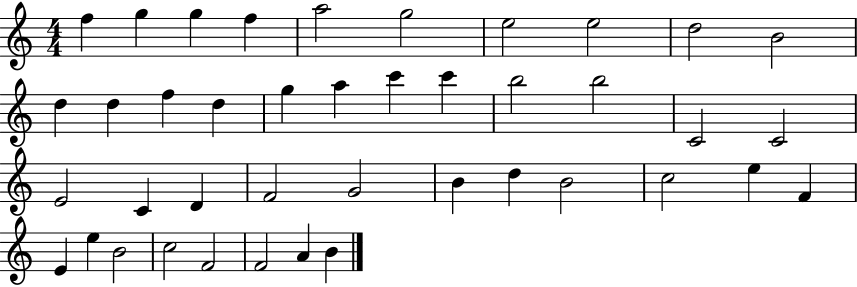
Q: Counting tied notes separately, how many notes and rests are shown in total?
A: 41